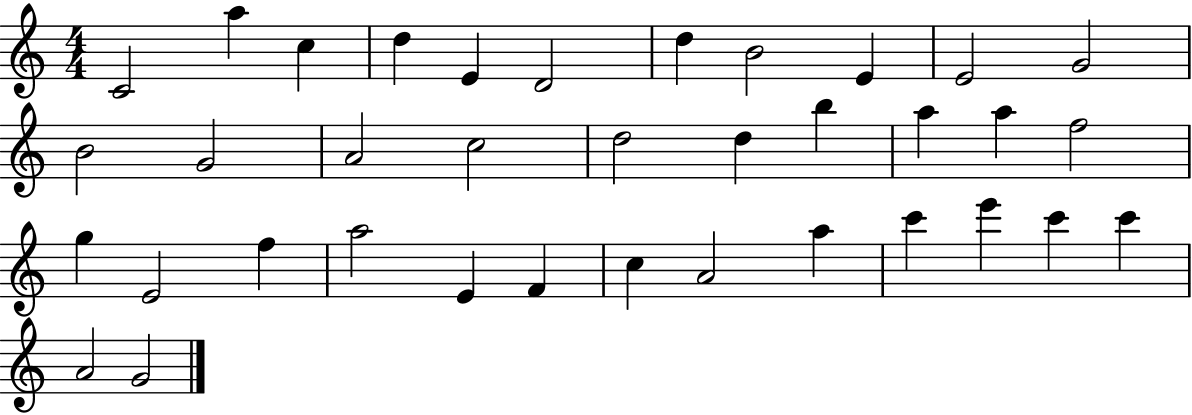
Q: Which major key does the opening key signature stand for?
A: C major